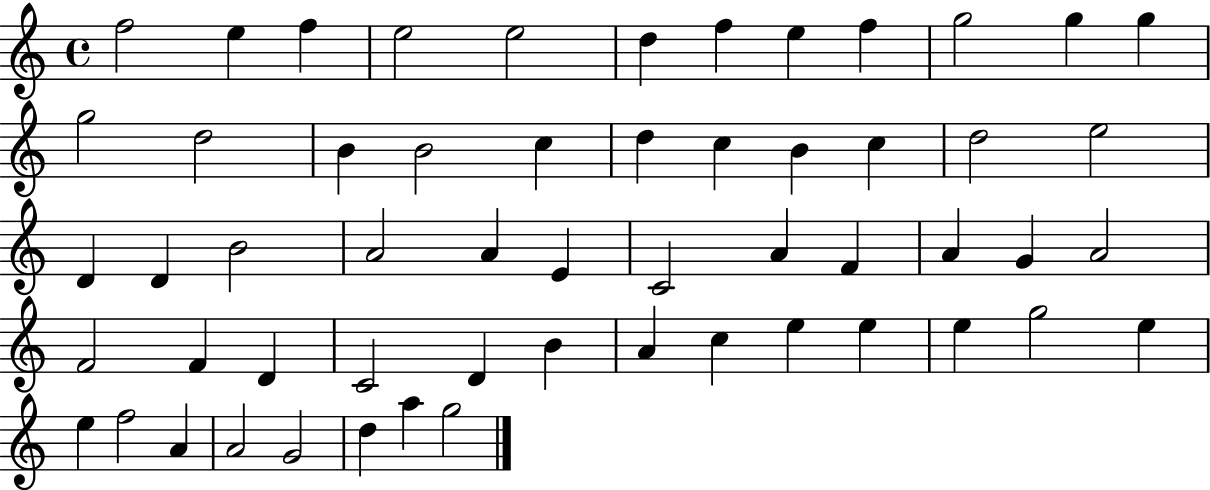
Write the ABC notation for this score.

X:1
T:
M:C
L:1/8
K:C
f4 e2 f2 | e4 e4 | d2 f2 e2 f2 | g4 g2 g2 |
g4 d4 | B2 B4 c2 | d2 c2 B2 c2 | d4 e4 |
D2 D2 B4 | A4 A2 E2 | C4 A2 F2 | A2 G2 A4 |
F4 F2 D2 | C4 D2 B2 | A2 c2 e2 e2 | e2 g4 e2 |
e2 f4 A2 | A4 G4 | d2 a2 g4 |]